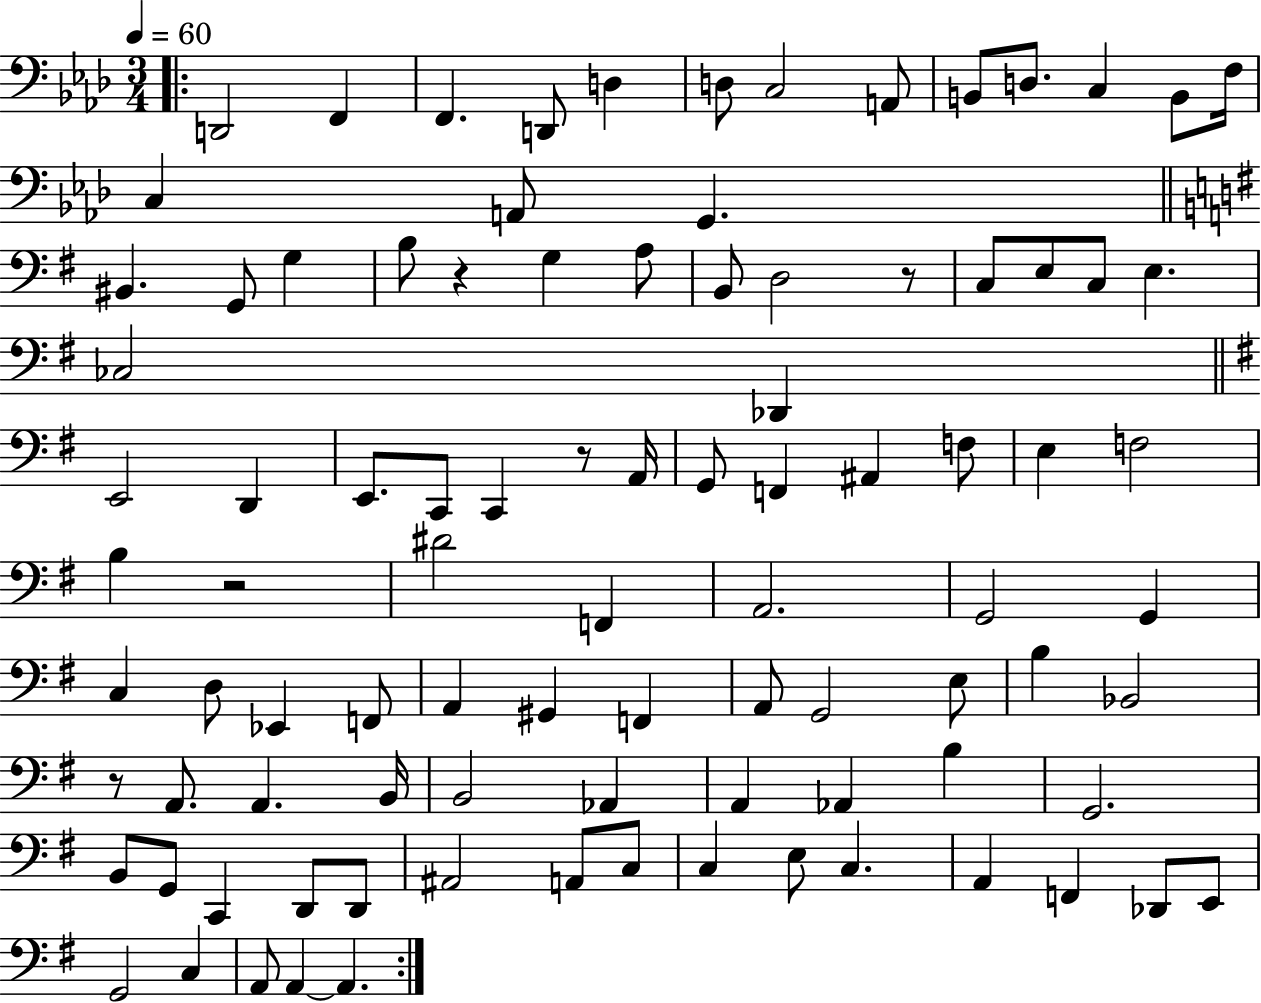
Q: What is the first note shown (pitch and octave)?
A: D2